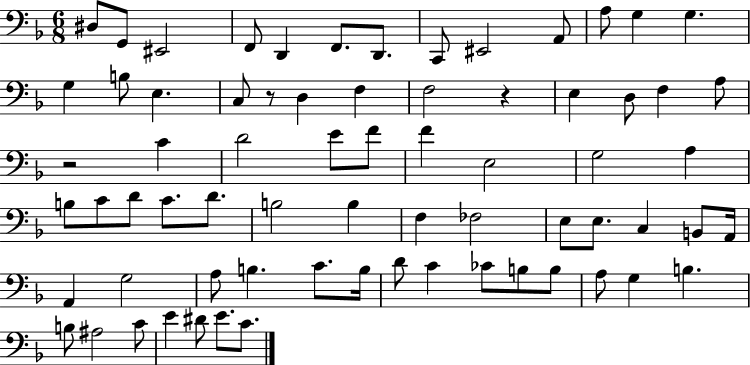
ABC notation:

X:1
T:
M:6/8
L:1/8
K:F clef=bass
^D, G,, ^E,,4 | F,, D,,2 F,,3/2 D,,3/2 | C,, ^E,,4 A,, | A, G,2 G,3 |
G,2 =B, E,3 | C, z D,2 F,2 | F,4 z2 | E,2 D, F,2 A, |
z4 C2 | D4 E F | F2 E,4 | G,4 A,2 |
=B, C D C3/2 D3/2 | =B,4 =B,2 | F,2 _F,4 | E, E,3/2 C,2 =B,, A,,/2 |
A,,2 G,4 | A, =B,3 C3/2 =B,/2 | D C2 _C =B, =B, | A, G,2 =B,3 |
=B, ^A,4 C | E2 ^D E3/2 C3/2 |]